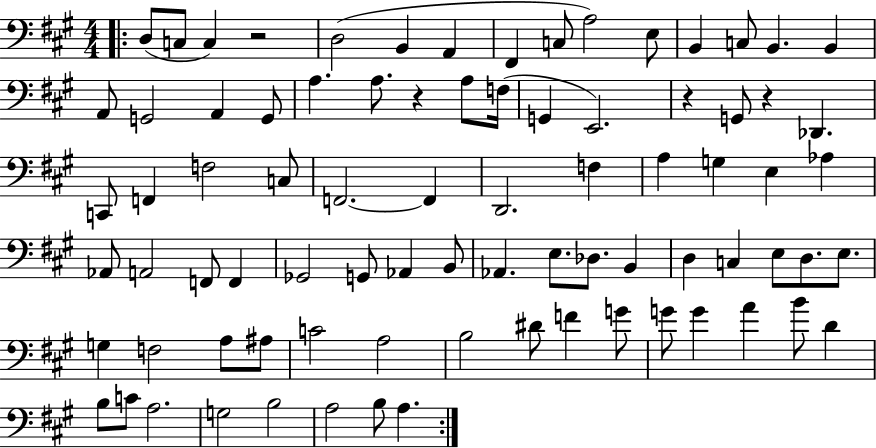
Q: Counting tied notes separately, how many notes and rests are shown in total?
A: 82